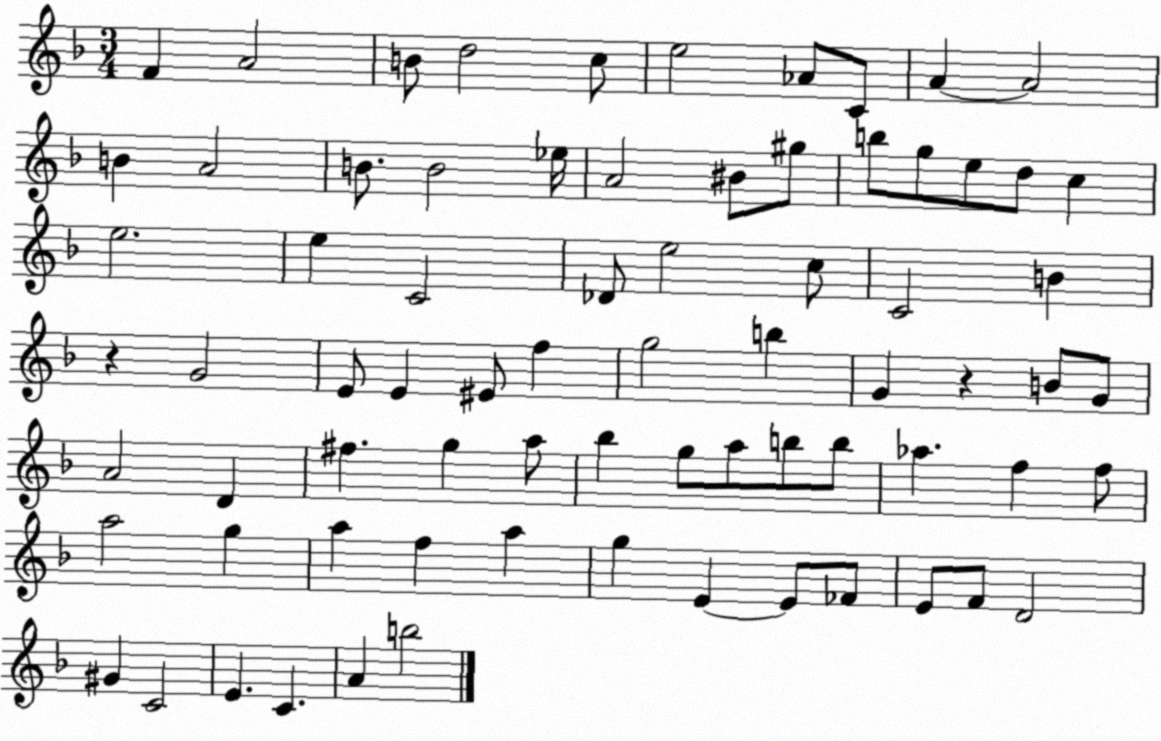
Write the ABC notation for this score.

X:1
T:
M:3/4
L:1/8
K:F
F2 A4 | =B d4 c | e4 _A C | A2- A4 |
=B2 A4 | =B3/2 =B4 _e/2 | A4 ^B ^g | =b g e d c2 |
e6 | e2 C4 | _D e4 c | C4 =B2 |
z2 G4 | E E2 ^E f2 | g4 =b2 | G2 z2 =B G |
A4 D2 | ^f3 g2 a | b2 g a =b =b | _a3 f2 f |
a4 g2 | a2 f2 a2 | g2 E2- E _F | E F D4 |
^G2 C4 | E3 C3 | A2 =b4 |]